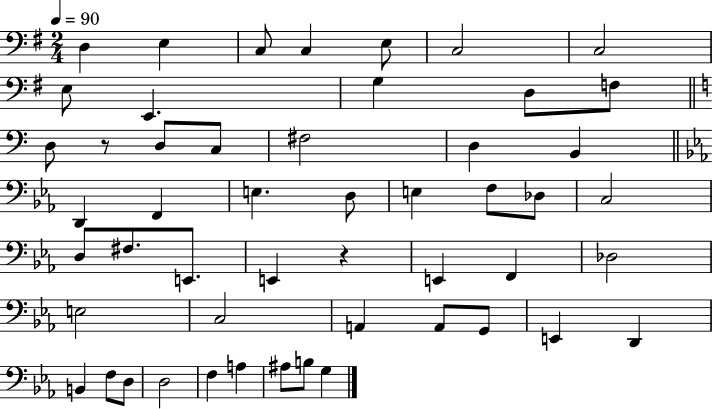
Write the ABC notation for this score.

X:1
T:
M:2/4
L:1/8
Q:1/4=90
K:G clef=bass
D,2 E,2 | C, C,2 E, | C,4 | C,4 |
E, E,,3 | G,2 D, =F, ||
K:C clef=bass
D, z D, C, | ^F,4 | D,2 B,,2 ||
K:Eb clef=bass
D,,2 F,,2 | =E,3 D, | =E,2 F, _D, | C,4 |
D, ^F,3/2 =E,,3/2 | =E,,2 z2 | =E,,2 F,,2 | _D,4 |
=E,4 | C,4 | =A,,2 =A,, G,, | =E,,2 D,,2 |
=B,,2 F, D, | D,4 | F,2 =A,2 | ^A, =B, G,2 |]